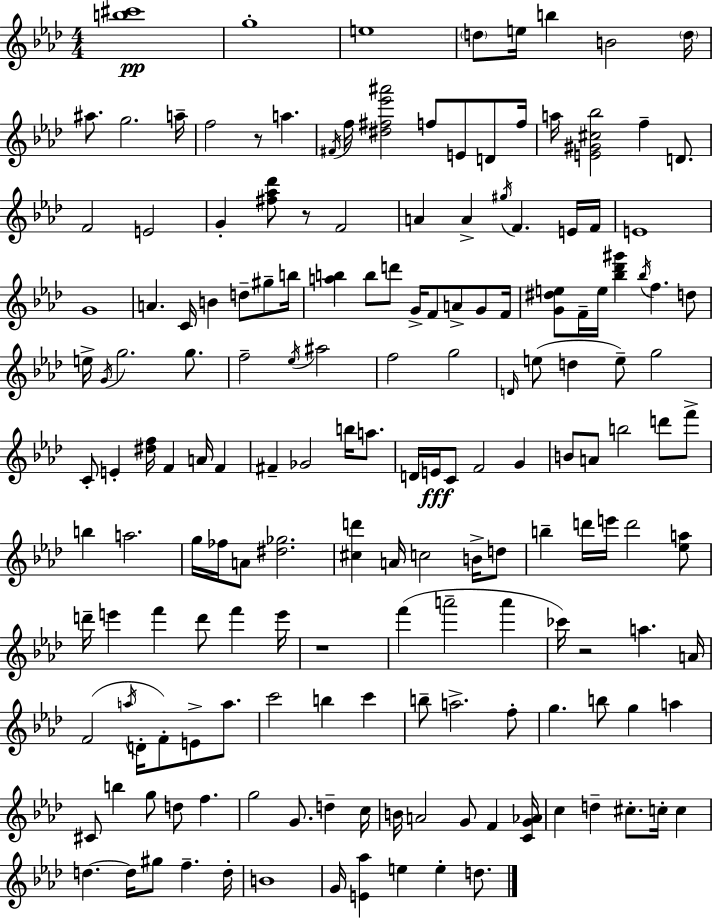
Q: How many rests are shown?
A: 4